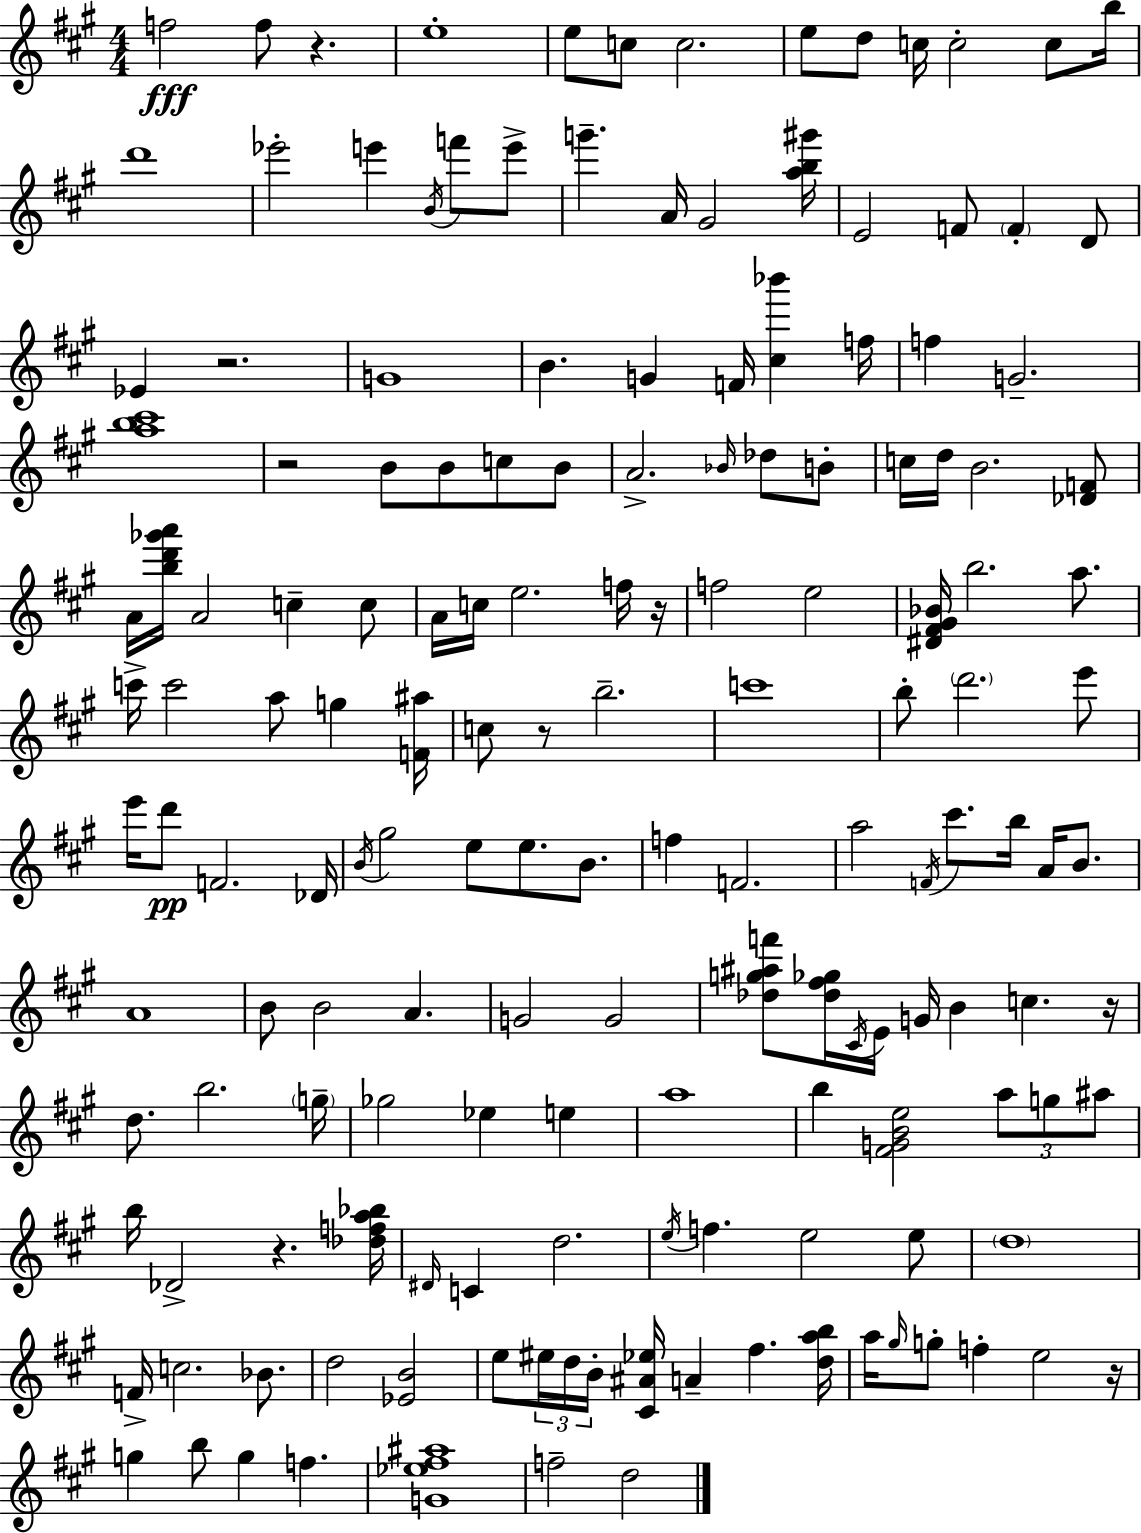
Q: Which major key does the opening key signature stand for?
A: A major